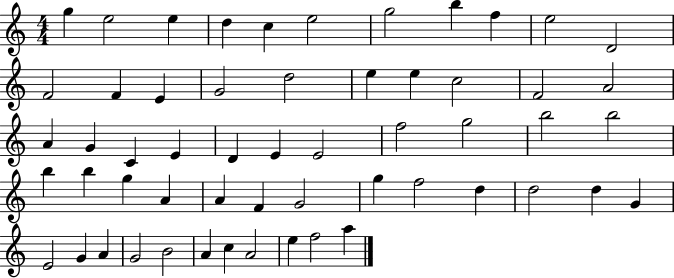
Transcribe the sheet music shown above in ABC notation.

X:1
T:
M:4/4
L:1/8
K:C
g2 e4 e2 | d2 c2 e4 | g4 b2 f2 | e4 D4 |
F4 F2 E2 | G4 d4 | e2 e2 c4 | F4 A4 |
A2 G2 C2 E2 | D2 E2 E4 | f4 g4 | b4 b4 |
b2 b2 g2 A2 | A2 F2 G4 | g2 f4 d2 | d4 d2 G2 |
E4 G2 A2 | G4 B4 | A2 c2 A4 | e2 f4 a2 |]